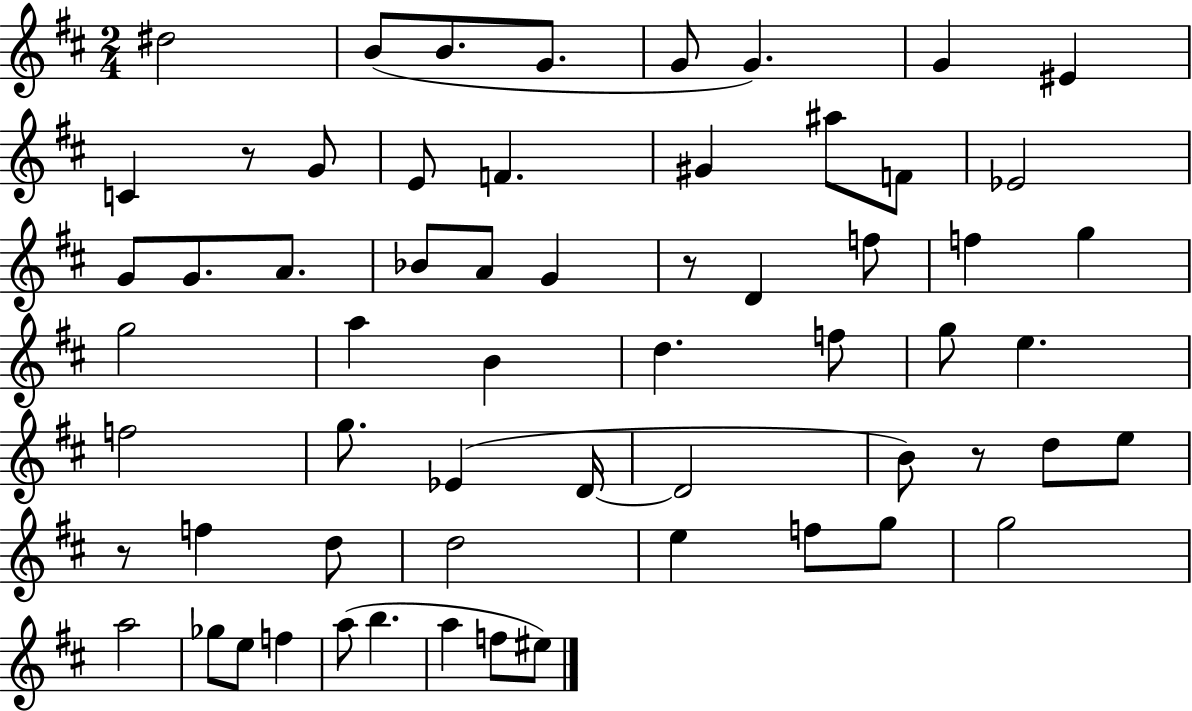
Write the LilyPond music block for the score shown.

{
  \clef treble
  \numericTimeSignature
  \time 2/4
  \key d \major
  dis''2 | b'8( b'8. g'8. | g'8 g'4.) | g'4 eis'4 | \break c'4 r8 g'8 | e'8 f'4. | gis'4 ais''8 f'8 | ees'2 | \break g'8 g'8. a'8. | bes'8 a'8 g'4 | r8 d'4 f''8 | f''4 g''4 | \break g''2 | a''4 b'4 | d''4. f''8 | g''8 e''4. | \break f''2 | g''8. ees'4( d'16~ | d'2 | b'8) r8 d''8 e''8 | \break r8 f''4 d''8 | d''2 | e''4 f''8 g''8 | g''2 | \break a''2 | ges''8 e''8 f''4 | a''8( b''4. | a''4 f''8 eis''8) | \break \bar "|."
}